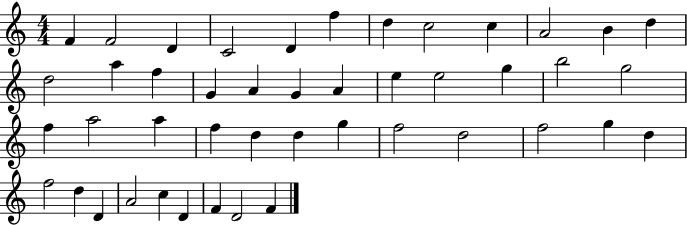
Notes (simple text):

F4/q F4/h D4/q C4/h D4/q F5/q D5/q C5/h C5/q A4/h B4/q D5/q D5/h A5/q F5/q G4/q A4/q G4/q A4/q E5/q E5/h G5/q B5/h G5/h F5/q A5/h A5/q F5/q D5/q D5/q G5/q F5/h D5/h F5/h G5/q D5/q F5/h D5/q D4/q A4/h C5/q D4/q F4/q D4/h F4/q